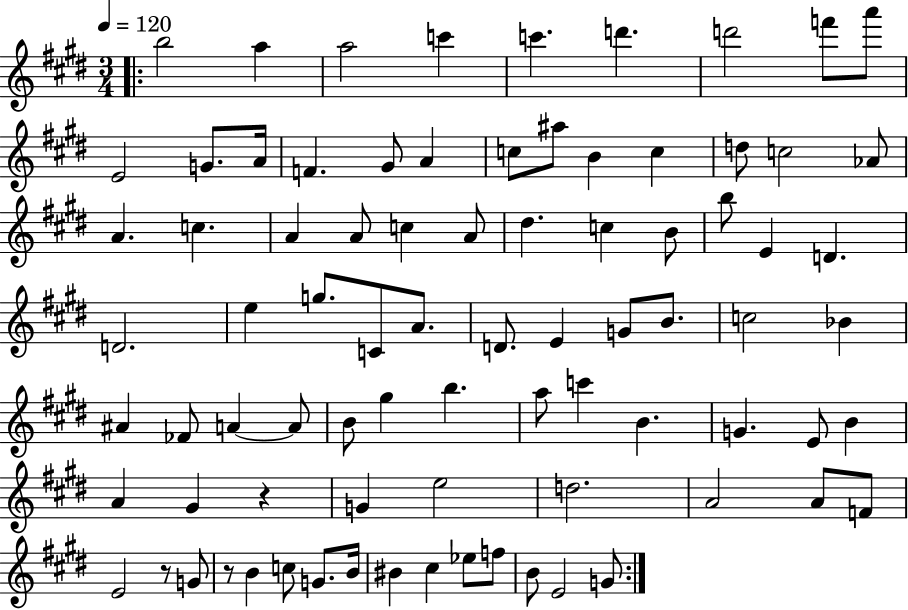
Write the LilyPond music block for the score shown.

{
  \clef treble
  \numericTimeSignature
  \time 3/4
  \key e \major
  \tempo 4 = 120
  \repeat volta 2 { \bar ".|:" b''2 a''4 | a''2 c'''4 | c'''4. d'''4. | d'''2 f'''8 a'''8 | \break e'2 g'8. a'16 | f'4. gis'8 a'4 | c''8 ais''8 b'4 c''4 | d''8 c''2 aes'8 | \break a'4. c''4. | a'4 a'8 c''4 a'8 | dis''4. c''4 b'8 | b''8 e'4 d'4. | \break d'2. | e''4 g''8. c'8 a'8. | d'8. e'4 g'8 b'8. | c''2 bes'4 | \break ais'4 fes'8 a'4~ a'8 | b'8 gis''4 b''4. | a''8 c'''4 b'4. | g'4. e'8 b'4 | \break a'4 gis'4 r4 | g'4 e''2 | d''2. | a'2 a'8 f'8 | \break e'2 r8 g'8 | r8 b'4 c''8 g'8. b'16 | bis'4 cis''4 ees''8 f''8 | b'8 e'2 g'8 | \break }
}